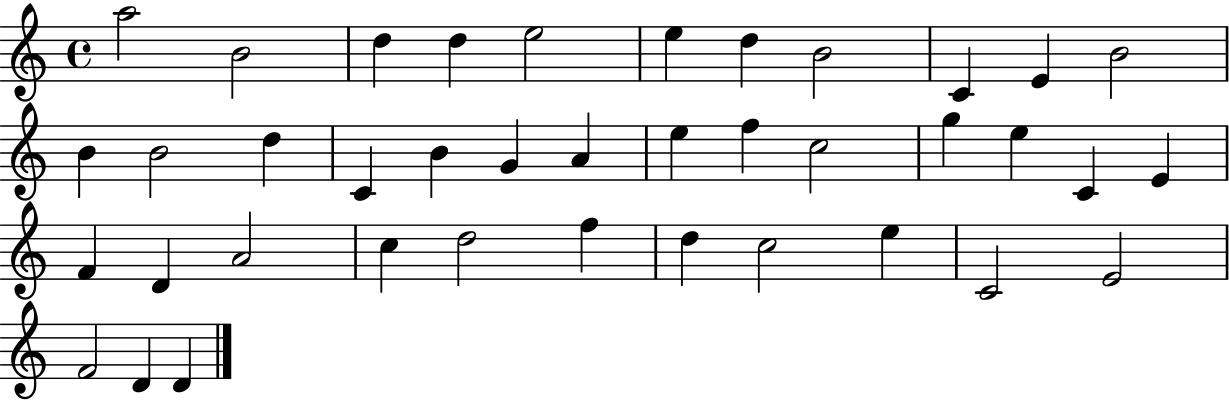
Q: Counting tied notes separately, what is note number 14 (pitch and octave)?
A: D5